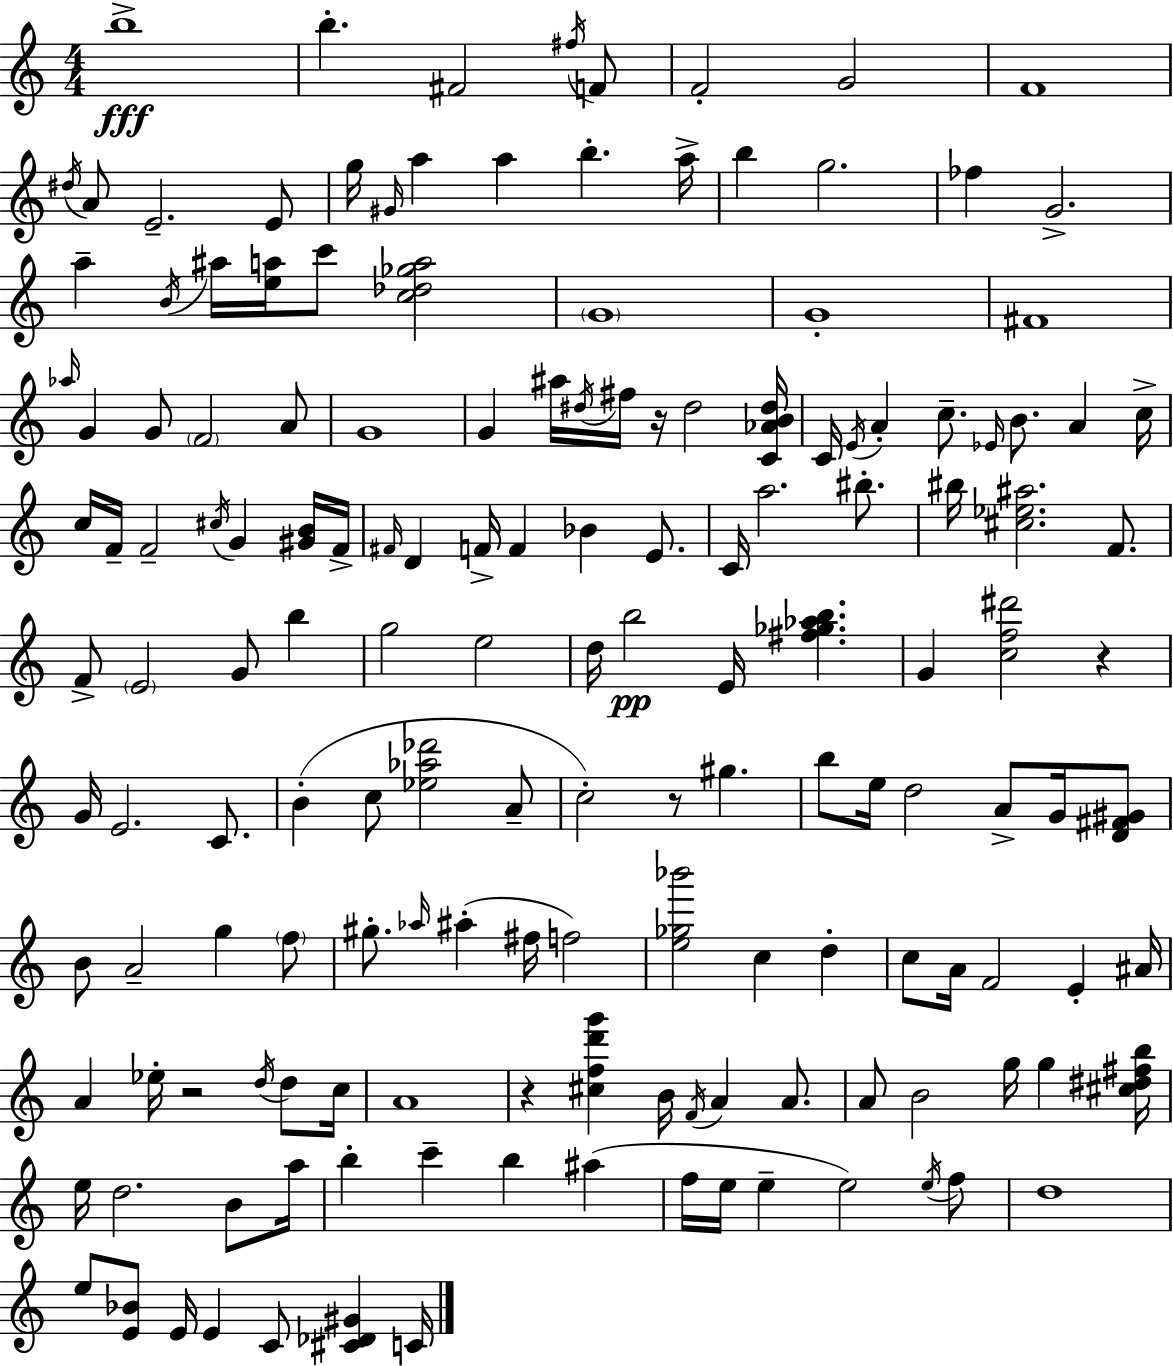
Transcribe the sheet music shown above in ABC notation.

X:1
T:
M:4/4
L:1/8
K:C
!fff!!accent!b8 | .b3 ^F4 {/^f/2} =F | .F4 G4 | F8 |
{/^d/2} A !tenuto!E6 E | g/2 {^G/2} a2 a2 .b3 !accent!a/2 | b2 g6 | _f2 !accent!G6 |
!tenuto!a2 {/B/2} ^a/2 [e=a]/2 c' [c_d_g=a]4 | G8 | .G8 | ^F8 |
{_a/2} G2 G F4 =A | G8 | G2 ^a/2 {/^d/2} ^f/2 z/2 ^d4 [C_AB^d]/2 | C/2 {/E/2} .A2 !tenuto!c3/2 {_E/2} B3/2 A2 !accent!c/2 |
c/2 !tenuto!F/2 !tenuto!F4 {/^c/2} G2 [^GB]/2 !accent!F/2 | {^F/2} D2 !accent!=F/2 =F2 _B2 E3/2 | C/2 a6 .^b3/2 | ^b/2 [^c_e^a]6 F3/2 |
!accent!F E4 G b2 | g4 e4 | d/2 !pp!b4 E/2 [^f_g_ab]3 | G2 [cf^d']4 z2 |
G/2 E6 C3/2 | (.B2 c [_e_a_d']4 !tenuto!=A | .c4) z ^g3 | b e/2 d4 !accent!A G/2 [D^F^G] |
B !tenuto!A4 g2 f | .^g3/2 {_a/2} (.^a2 ^f/2 =f4) | [e_g_b']4 c2 .d2 | c A/2 F4 .E2 ^A/2 |
A2 ._e/2 z4 {/d/2} d c/2 | A8 | z2 [^cfd'g']2 B/2 {/F/2} A2 A3/2 | A B4 g/2 g2 [^c^d^fb]/2 |
e/2 d6 B a/2 | .b2 !tenuto!c'2 b2 (^a2 | f/2 e/2 !tenuto!e2 e4) {/e/2} f | d8 |
e [E_B] E/2 E2 C [^C_D^G]2 =C/2 |]